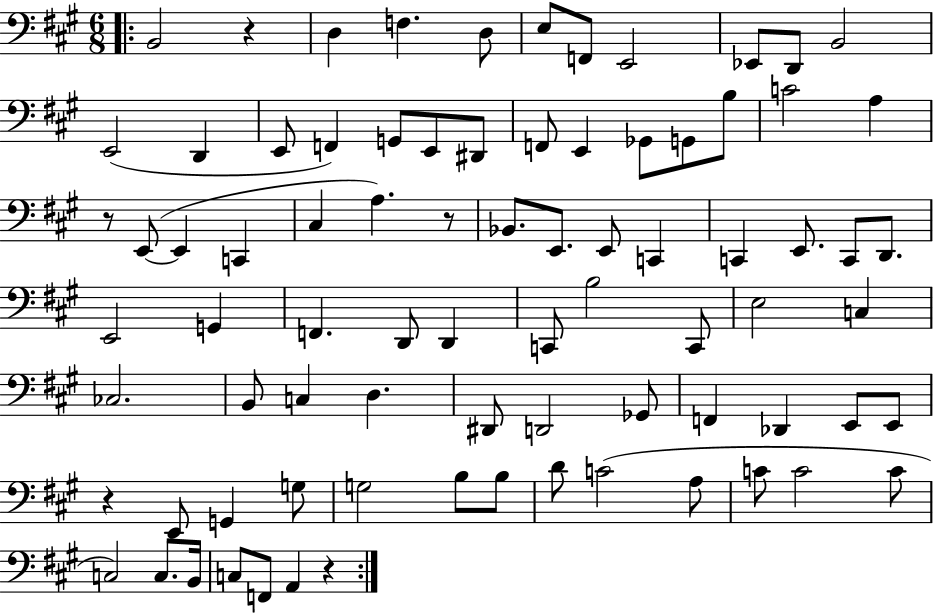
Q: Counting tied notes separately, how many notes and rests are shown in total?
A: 81